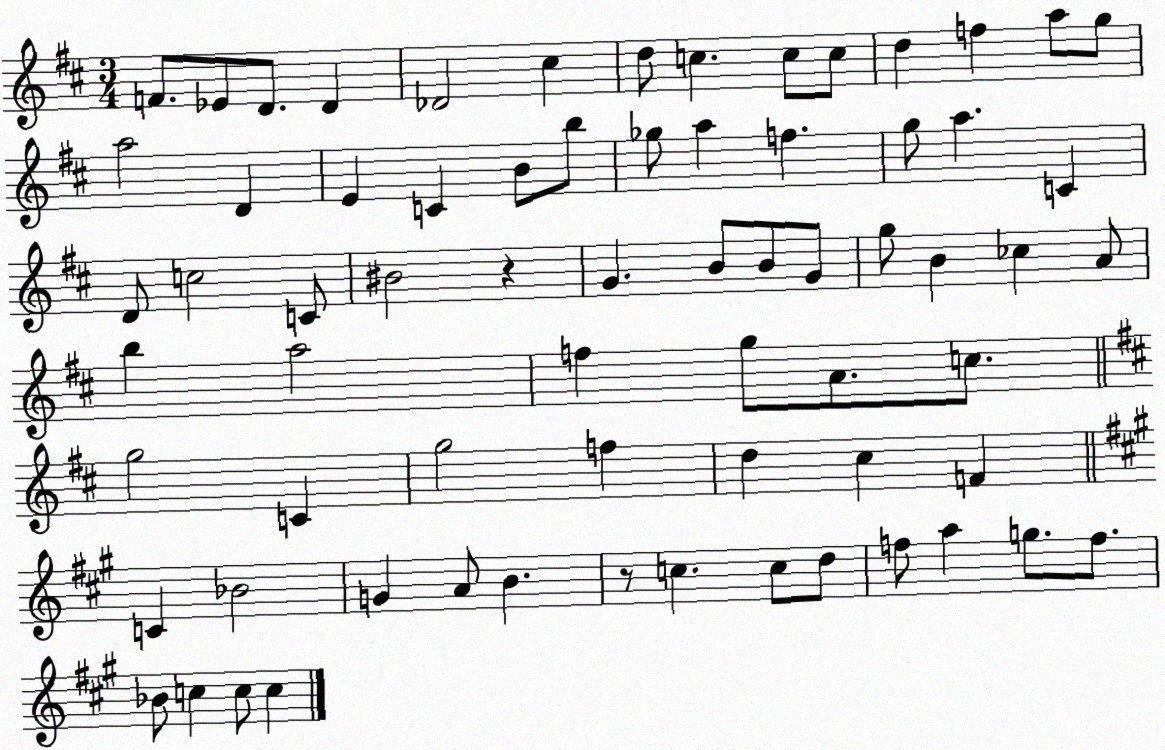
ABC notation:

X:1
T:
M:3/4
L:1/8
K:D
=F3/2 _E D3/2 D2 | _D4 c2 | d =c3 =c =c | d2 =f2 a g |
a4 D2 | E2 =C2 B b | _g a2 =f3 | g a3 =C2 |
D =c4 =C | ^B4 z2 | G3 B B G | g B2 _c2 A |
b2 a4 | =f2 g A3/2 =c3/2 ||
K:D
g4 =C2 | g4 =f2 | d2 c2 =F2 ||
K:A
=C2 _B4 | =G2 A B3 | z =c3 =c d | =f a2 =g3/2 =f3/2 |
_B =c2 =c =c2 |]